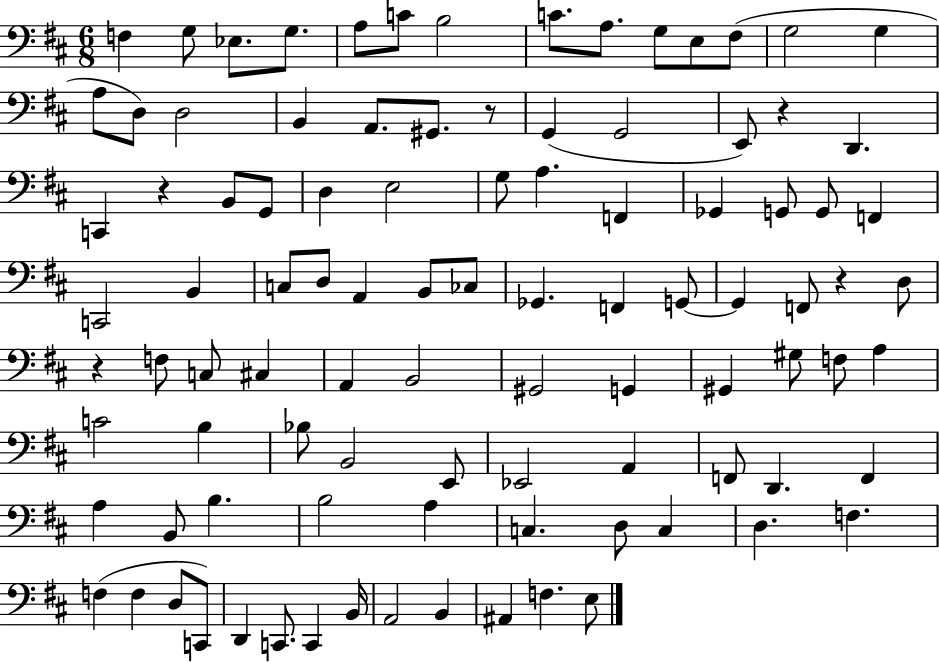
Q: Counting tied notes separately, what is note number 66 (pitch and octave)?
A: Eb2